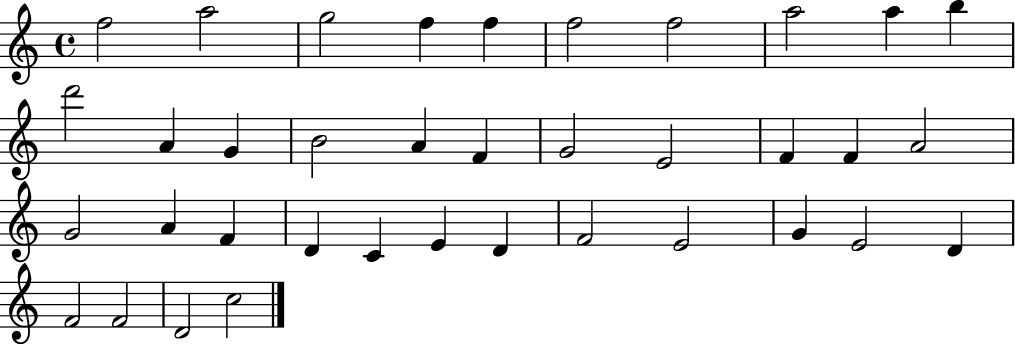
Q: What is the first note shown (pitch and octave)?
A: F5